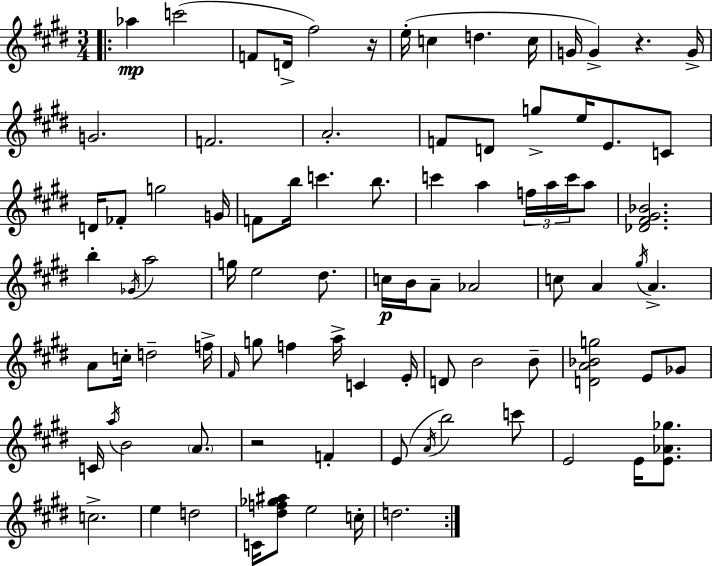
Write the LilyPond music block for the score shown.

{
  \clef treble
  \numericTimeSignature
  \time 3/4
  \key e \major
  \repeat volta 2 { \bar ".|:" aes''4\mp c'''2( | f'8 d'16-> fis''2) r16 | e''16-.( c''4 d''4. c''16 | g'16 g'4->) r4. g'16-> | \break g'2. | f'2. | a'2.-. | f'8 d'8 g''8-> e''16 e'8. c'8 | \break d'16 fes'8-. g''2 g'16 | f'8 b''16 c'''4. b''8. | c'''4 a''4 \tuplet 3/2 { f''16 a''16 c'''16 } a''8 | <des' fis' gis' bes'>2. | \break b''4-. \acciaccatura { ges'16 } a''2 | g''16 e''2 dis''8. | c''16\p b'16 a'8-- aes'2 | c''8 a'4 \acciaccatura { gis''16 } a'4.-> | \break a'8 c''16-. d''2-- f''16-> | \grace { fis'16 } g''8 f''4 a''16-> c'4 e'16-. | d'8 b'2 b'8-- | <d' a' bes' g''>2 e'8 ges'8 | \break c'16 \acciaccatura { a''16 } b'2 \parenthesize a'8. | r2 f'4-. | e'8( \acciaccatura { a'16 } b''2) c'''8 | e'2 e'16 <e' aes' ges''>8. | \break c''2.-> | e''4 d''2 | c'16 <dis'' f'' ges'' ais''>8 e''2 c''16-. | d''2. | \break }
}